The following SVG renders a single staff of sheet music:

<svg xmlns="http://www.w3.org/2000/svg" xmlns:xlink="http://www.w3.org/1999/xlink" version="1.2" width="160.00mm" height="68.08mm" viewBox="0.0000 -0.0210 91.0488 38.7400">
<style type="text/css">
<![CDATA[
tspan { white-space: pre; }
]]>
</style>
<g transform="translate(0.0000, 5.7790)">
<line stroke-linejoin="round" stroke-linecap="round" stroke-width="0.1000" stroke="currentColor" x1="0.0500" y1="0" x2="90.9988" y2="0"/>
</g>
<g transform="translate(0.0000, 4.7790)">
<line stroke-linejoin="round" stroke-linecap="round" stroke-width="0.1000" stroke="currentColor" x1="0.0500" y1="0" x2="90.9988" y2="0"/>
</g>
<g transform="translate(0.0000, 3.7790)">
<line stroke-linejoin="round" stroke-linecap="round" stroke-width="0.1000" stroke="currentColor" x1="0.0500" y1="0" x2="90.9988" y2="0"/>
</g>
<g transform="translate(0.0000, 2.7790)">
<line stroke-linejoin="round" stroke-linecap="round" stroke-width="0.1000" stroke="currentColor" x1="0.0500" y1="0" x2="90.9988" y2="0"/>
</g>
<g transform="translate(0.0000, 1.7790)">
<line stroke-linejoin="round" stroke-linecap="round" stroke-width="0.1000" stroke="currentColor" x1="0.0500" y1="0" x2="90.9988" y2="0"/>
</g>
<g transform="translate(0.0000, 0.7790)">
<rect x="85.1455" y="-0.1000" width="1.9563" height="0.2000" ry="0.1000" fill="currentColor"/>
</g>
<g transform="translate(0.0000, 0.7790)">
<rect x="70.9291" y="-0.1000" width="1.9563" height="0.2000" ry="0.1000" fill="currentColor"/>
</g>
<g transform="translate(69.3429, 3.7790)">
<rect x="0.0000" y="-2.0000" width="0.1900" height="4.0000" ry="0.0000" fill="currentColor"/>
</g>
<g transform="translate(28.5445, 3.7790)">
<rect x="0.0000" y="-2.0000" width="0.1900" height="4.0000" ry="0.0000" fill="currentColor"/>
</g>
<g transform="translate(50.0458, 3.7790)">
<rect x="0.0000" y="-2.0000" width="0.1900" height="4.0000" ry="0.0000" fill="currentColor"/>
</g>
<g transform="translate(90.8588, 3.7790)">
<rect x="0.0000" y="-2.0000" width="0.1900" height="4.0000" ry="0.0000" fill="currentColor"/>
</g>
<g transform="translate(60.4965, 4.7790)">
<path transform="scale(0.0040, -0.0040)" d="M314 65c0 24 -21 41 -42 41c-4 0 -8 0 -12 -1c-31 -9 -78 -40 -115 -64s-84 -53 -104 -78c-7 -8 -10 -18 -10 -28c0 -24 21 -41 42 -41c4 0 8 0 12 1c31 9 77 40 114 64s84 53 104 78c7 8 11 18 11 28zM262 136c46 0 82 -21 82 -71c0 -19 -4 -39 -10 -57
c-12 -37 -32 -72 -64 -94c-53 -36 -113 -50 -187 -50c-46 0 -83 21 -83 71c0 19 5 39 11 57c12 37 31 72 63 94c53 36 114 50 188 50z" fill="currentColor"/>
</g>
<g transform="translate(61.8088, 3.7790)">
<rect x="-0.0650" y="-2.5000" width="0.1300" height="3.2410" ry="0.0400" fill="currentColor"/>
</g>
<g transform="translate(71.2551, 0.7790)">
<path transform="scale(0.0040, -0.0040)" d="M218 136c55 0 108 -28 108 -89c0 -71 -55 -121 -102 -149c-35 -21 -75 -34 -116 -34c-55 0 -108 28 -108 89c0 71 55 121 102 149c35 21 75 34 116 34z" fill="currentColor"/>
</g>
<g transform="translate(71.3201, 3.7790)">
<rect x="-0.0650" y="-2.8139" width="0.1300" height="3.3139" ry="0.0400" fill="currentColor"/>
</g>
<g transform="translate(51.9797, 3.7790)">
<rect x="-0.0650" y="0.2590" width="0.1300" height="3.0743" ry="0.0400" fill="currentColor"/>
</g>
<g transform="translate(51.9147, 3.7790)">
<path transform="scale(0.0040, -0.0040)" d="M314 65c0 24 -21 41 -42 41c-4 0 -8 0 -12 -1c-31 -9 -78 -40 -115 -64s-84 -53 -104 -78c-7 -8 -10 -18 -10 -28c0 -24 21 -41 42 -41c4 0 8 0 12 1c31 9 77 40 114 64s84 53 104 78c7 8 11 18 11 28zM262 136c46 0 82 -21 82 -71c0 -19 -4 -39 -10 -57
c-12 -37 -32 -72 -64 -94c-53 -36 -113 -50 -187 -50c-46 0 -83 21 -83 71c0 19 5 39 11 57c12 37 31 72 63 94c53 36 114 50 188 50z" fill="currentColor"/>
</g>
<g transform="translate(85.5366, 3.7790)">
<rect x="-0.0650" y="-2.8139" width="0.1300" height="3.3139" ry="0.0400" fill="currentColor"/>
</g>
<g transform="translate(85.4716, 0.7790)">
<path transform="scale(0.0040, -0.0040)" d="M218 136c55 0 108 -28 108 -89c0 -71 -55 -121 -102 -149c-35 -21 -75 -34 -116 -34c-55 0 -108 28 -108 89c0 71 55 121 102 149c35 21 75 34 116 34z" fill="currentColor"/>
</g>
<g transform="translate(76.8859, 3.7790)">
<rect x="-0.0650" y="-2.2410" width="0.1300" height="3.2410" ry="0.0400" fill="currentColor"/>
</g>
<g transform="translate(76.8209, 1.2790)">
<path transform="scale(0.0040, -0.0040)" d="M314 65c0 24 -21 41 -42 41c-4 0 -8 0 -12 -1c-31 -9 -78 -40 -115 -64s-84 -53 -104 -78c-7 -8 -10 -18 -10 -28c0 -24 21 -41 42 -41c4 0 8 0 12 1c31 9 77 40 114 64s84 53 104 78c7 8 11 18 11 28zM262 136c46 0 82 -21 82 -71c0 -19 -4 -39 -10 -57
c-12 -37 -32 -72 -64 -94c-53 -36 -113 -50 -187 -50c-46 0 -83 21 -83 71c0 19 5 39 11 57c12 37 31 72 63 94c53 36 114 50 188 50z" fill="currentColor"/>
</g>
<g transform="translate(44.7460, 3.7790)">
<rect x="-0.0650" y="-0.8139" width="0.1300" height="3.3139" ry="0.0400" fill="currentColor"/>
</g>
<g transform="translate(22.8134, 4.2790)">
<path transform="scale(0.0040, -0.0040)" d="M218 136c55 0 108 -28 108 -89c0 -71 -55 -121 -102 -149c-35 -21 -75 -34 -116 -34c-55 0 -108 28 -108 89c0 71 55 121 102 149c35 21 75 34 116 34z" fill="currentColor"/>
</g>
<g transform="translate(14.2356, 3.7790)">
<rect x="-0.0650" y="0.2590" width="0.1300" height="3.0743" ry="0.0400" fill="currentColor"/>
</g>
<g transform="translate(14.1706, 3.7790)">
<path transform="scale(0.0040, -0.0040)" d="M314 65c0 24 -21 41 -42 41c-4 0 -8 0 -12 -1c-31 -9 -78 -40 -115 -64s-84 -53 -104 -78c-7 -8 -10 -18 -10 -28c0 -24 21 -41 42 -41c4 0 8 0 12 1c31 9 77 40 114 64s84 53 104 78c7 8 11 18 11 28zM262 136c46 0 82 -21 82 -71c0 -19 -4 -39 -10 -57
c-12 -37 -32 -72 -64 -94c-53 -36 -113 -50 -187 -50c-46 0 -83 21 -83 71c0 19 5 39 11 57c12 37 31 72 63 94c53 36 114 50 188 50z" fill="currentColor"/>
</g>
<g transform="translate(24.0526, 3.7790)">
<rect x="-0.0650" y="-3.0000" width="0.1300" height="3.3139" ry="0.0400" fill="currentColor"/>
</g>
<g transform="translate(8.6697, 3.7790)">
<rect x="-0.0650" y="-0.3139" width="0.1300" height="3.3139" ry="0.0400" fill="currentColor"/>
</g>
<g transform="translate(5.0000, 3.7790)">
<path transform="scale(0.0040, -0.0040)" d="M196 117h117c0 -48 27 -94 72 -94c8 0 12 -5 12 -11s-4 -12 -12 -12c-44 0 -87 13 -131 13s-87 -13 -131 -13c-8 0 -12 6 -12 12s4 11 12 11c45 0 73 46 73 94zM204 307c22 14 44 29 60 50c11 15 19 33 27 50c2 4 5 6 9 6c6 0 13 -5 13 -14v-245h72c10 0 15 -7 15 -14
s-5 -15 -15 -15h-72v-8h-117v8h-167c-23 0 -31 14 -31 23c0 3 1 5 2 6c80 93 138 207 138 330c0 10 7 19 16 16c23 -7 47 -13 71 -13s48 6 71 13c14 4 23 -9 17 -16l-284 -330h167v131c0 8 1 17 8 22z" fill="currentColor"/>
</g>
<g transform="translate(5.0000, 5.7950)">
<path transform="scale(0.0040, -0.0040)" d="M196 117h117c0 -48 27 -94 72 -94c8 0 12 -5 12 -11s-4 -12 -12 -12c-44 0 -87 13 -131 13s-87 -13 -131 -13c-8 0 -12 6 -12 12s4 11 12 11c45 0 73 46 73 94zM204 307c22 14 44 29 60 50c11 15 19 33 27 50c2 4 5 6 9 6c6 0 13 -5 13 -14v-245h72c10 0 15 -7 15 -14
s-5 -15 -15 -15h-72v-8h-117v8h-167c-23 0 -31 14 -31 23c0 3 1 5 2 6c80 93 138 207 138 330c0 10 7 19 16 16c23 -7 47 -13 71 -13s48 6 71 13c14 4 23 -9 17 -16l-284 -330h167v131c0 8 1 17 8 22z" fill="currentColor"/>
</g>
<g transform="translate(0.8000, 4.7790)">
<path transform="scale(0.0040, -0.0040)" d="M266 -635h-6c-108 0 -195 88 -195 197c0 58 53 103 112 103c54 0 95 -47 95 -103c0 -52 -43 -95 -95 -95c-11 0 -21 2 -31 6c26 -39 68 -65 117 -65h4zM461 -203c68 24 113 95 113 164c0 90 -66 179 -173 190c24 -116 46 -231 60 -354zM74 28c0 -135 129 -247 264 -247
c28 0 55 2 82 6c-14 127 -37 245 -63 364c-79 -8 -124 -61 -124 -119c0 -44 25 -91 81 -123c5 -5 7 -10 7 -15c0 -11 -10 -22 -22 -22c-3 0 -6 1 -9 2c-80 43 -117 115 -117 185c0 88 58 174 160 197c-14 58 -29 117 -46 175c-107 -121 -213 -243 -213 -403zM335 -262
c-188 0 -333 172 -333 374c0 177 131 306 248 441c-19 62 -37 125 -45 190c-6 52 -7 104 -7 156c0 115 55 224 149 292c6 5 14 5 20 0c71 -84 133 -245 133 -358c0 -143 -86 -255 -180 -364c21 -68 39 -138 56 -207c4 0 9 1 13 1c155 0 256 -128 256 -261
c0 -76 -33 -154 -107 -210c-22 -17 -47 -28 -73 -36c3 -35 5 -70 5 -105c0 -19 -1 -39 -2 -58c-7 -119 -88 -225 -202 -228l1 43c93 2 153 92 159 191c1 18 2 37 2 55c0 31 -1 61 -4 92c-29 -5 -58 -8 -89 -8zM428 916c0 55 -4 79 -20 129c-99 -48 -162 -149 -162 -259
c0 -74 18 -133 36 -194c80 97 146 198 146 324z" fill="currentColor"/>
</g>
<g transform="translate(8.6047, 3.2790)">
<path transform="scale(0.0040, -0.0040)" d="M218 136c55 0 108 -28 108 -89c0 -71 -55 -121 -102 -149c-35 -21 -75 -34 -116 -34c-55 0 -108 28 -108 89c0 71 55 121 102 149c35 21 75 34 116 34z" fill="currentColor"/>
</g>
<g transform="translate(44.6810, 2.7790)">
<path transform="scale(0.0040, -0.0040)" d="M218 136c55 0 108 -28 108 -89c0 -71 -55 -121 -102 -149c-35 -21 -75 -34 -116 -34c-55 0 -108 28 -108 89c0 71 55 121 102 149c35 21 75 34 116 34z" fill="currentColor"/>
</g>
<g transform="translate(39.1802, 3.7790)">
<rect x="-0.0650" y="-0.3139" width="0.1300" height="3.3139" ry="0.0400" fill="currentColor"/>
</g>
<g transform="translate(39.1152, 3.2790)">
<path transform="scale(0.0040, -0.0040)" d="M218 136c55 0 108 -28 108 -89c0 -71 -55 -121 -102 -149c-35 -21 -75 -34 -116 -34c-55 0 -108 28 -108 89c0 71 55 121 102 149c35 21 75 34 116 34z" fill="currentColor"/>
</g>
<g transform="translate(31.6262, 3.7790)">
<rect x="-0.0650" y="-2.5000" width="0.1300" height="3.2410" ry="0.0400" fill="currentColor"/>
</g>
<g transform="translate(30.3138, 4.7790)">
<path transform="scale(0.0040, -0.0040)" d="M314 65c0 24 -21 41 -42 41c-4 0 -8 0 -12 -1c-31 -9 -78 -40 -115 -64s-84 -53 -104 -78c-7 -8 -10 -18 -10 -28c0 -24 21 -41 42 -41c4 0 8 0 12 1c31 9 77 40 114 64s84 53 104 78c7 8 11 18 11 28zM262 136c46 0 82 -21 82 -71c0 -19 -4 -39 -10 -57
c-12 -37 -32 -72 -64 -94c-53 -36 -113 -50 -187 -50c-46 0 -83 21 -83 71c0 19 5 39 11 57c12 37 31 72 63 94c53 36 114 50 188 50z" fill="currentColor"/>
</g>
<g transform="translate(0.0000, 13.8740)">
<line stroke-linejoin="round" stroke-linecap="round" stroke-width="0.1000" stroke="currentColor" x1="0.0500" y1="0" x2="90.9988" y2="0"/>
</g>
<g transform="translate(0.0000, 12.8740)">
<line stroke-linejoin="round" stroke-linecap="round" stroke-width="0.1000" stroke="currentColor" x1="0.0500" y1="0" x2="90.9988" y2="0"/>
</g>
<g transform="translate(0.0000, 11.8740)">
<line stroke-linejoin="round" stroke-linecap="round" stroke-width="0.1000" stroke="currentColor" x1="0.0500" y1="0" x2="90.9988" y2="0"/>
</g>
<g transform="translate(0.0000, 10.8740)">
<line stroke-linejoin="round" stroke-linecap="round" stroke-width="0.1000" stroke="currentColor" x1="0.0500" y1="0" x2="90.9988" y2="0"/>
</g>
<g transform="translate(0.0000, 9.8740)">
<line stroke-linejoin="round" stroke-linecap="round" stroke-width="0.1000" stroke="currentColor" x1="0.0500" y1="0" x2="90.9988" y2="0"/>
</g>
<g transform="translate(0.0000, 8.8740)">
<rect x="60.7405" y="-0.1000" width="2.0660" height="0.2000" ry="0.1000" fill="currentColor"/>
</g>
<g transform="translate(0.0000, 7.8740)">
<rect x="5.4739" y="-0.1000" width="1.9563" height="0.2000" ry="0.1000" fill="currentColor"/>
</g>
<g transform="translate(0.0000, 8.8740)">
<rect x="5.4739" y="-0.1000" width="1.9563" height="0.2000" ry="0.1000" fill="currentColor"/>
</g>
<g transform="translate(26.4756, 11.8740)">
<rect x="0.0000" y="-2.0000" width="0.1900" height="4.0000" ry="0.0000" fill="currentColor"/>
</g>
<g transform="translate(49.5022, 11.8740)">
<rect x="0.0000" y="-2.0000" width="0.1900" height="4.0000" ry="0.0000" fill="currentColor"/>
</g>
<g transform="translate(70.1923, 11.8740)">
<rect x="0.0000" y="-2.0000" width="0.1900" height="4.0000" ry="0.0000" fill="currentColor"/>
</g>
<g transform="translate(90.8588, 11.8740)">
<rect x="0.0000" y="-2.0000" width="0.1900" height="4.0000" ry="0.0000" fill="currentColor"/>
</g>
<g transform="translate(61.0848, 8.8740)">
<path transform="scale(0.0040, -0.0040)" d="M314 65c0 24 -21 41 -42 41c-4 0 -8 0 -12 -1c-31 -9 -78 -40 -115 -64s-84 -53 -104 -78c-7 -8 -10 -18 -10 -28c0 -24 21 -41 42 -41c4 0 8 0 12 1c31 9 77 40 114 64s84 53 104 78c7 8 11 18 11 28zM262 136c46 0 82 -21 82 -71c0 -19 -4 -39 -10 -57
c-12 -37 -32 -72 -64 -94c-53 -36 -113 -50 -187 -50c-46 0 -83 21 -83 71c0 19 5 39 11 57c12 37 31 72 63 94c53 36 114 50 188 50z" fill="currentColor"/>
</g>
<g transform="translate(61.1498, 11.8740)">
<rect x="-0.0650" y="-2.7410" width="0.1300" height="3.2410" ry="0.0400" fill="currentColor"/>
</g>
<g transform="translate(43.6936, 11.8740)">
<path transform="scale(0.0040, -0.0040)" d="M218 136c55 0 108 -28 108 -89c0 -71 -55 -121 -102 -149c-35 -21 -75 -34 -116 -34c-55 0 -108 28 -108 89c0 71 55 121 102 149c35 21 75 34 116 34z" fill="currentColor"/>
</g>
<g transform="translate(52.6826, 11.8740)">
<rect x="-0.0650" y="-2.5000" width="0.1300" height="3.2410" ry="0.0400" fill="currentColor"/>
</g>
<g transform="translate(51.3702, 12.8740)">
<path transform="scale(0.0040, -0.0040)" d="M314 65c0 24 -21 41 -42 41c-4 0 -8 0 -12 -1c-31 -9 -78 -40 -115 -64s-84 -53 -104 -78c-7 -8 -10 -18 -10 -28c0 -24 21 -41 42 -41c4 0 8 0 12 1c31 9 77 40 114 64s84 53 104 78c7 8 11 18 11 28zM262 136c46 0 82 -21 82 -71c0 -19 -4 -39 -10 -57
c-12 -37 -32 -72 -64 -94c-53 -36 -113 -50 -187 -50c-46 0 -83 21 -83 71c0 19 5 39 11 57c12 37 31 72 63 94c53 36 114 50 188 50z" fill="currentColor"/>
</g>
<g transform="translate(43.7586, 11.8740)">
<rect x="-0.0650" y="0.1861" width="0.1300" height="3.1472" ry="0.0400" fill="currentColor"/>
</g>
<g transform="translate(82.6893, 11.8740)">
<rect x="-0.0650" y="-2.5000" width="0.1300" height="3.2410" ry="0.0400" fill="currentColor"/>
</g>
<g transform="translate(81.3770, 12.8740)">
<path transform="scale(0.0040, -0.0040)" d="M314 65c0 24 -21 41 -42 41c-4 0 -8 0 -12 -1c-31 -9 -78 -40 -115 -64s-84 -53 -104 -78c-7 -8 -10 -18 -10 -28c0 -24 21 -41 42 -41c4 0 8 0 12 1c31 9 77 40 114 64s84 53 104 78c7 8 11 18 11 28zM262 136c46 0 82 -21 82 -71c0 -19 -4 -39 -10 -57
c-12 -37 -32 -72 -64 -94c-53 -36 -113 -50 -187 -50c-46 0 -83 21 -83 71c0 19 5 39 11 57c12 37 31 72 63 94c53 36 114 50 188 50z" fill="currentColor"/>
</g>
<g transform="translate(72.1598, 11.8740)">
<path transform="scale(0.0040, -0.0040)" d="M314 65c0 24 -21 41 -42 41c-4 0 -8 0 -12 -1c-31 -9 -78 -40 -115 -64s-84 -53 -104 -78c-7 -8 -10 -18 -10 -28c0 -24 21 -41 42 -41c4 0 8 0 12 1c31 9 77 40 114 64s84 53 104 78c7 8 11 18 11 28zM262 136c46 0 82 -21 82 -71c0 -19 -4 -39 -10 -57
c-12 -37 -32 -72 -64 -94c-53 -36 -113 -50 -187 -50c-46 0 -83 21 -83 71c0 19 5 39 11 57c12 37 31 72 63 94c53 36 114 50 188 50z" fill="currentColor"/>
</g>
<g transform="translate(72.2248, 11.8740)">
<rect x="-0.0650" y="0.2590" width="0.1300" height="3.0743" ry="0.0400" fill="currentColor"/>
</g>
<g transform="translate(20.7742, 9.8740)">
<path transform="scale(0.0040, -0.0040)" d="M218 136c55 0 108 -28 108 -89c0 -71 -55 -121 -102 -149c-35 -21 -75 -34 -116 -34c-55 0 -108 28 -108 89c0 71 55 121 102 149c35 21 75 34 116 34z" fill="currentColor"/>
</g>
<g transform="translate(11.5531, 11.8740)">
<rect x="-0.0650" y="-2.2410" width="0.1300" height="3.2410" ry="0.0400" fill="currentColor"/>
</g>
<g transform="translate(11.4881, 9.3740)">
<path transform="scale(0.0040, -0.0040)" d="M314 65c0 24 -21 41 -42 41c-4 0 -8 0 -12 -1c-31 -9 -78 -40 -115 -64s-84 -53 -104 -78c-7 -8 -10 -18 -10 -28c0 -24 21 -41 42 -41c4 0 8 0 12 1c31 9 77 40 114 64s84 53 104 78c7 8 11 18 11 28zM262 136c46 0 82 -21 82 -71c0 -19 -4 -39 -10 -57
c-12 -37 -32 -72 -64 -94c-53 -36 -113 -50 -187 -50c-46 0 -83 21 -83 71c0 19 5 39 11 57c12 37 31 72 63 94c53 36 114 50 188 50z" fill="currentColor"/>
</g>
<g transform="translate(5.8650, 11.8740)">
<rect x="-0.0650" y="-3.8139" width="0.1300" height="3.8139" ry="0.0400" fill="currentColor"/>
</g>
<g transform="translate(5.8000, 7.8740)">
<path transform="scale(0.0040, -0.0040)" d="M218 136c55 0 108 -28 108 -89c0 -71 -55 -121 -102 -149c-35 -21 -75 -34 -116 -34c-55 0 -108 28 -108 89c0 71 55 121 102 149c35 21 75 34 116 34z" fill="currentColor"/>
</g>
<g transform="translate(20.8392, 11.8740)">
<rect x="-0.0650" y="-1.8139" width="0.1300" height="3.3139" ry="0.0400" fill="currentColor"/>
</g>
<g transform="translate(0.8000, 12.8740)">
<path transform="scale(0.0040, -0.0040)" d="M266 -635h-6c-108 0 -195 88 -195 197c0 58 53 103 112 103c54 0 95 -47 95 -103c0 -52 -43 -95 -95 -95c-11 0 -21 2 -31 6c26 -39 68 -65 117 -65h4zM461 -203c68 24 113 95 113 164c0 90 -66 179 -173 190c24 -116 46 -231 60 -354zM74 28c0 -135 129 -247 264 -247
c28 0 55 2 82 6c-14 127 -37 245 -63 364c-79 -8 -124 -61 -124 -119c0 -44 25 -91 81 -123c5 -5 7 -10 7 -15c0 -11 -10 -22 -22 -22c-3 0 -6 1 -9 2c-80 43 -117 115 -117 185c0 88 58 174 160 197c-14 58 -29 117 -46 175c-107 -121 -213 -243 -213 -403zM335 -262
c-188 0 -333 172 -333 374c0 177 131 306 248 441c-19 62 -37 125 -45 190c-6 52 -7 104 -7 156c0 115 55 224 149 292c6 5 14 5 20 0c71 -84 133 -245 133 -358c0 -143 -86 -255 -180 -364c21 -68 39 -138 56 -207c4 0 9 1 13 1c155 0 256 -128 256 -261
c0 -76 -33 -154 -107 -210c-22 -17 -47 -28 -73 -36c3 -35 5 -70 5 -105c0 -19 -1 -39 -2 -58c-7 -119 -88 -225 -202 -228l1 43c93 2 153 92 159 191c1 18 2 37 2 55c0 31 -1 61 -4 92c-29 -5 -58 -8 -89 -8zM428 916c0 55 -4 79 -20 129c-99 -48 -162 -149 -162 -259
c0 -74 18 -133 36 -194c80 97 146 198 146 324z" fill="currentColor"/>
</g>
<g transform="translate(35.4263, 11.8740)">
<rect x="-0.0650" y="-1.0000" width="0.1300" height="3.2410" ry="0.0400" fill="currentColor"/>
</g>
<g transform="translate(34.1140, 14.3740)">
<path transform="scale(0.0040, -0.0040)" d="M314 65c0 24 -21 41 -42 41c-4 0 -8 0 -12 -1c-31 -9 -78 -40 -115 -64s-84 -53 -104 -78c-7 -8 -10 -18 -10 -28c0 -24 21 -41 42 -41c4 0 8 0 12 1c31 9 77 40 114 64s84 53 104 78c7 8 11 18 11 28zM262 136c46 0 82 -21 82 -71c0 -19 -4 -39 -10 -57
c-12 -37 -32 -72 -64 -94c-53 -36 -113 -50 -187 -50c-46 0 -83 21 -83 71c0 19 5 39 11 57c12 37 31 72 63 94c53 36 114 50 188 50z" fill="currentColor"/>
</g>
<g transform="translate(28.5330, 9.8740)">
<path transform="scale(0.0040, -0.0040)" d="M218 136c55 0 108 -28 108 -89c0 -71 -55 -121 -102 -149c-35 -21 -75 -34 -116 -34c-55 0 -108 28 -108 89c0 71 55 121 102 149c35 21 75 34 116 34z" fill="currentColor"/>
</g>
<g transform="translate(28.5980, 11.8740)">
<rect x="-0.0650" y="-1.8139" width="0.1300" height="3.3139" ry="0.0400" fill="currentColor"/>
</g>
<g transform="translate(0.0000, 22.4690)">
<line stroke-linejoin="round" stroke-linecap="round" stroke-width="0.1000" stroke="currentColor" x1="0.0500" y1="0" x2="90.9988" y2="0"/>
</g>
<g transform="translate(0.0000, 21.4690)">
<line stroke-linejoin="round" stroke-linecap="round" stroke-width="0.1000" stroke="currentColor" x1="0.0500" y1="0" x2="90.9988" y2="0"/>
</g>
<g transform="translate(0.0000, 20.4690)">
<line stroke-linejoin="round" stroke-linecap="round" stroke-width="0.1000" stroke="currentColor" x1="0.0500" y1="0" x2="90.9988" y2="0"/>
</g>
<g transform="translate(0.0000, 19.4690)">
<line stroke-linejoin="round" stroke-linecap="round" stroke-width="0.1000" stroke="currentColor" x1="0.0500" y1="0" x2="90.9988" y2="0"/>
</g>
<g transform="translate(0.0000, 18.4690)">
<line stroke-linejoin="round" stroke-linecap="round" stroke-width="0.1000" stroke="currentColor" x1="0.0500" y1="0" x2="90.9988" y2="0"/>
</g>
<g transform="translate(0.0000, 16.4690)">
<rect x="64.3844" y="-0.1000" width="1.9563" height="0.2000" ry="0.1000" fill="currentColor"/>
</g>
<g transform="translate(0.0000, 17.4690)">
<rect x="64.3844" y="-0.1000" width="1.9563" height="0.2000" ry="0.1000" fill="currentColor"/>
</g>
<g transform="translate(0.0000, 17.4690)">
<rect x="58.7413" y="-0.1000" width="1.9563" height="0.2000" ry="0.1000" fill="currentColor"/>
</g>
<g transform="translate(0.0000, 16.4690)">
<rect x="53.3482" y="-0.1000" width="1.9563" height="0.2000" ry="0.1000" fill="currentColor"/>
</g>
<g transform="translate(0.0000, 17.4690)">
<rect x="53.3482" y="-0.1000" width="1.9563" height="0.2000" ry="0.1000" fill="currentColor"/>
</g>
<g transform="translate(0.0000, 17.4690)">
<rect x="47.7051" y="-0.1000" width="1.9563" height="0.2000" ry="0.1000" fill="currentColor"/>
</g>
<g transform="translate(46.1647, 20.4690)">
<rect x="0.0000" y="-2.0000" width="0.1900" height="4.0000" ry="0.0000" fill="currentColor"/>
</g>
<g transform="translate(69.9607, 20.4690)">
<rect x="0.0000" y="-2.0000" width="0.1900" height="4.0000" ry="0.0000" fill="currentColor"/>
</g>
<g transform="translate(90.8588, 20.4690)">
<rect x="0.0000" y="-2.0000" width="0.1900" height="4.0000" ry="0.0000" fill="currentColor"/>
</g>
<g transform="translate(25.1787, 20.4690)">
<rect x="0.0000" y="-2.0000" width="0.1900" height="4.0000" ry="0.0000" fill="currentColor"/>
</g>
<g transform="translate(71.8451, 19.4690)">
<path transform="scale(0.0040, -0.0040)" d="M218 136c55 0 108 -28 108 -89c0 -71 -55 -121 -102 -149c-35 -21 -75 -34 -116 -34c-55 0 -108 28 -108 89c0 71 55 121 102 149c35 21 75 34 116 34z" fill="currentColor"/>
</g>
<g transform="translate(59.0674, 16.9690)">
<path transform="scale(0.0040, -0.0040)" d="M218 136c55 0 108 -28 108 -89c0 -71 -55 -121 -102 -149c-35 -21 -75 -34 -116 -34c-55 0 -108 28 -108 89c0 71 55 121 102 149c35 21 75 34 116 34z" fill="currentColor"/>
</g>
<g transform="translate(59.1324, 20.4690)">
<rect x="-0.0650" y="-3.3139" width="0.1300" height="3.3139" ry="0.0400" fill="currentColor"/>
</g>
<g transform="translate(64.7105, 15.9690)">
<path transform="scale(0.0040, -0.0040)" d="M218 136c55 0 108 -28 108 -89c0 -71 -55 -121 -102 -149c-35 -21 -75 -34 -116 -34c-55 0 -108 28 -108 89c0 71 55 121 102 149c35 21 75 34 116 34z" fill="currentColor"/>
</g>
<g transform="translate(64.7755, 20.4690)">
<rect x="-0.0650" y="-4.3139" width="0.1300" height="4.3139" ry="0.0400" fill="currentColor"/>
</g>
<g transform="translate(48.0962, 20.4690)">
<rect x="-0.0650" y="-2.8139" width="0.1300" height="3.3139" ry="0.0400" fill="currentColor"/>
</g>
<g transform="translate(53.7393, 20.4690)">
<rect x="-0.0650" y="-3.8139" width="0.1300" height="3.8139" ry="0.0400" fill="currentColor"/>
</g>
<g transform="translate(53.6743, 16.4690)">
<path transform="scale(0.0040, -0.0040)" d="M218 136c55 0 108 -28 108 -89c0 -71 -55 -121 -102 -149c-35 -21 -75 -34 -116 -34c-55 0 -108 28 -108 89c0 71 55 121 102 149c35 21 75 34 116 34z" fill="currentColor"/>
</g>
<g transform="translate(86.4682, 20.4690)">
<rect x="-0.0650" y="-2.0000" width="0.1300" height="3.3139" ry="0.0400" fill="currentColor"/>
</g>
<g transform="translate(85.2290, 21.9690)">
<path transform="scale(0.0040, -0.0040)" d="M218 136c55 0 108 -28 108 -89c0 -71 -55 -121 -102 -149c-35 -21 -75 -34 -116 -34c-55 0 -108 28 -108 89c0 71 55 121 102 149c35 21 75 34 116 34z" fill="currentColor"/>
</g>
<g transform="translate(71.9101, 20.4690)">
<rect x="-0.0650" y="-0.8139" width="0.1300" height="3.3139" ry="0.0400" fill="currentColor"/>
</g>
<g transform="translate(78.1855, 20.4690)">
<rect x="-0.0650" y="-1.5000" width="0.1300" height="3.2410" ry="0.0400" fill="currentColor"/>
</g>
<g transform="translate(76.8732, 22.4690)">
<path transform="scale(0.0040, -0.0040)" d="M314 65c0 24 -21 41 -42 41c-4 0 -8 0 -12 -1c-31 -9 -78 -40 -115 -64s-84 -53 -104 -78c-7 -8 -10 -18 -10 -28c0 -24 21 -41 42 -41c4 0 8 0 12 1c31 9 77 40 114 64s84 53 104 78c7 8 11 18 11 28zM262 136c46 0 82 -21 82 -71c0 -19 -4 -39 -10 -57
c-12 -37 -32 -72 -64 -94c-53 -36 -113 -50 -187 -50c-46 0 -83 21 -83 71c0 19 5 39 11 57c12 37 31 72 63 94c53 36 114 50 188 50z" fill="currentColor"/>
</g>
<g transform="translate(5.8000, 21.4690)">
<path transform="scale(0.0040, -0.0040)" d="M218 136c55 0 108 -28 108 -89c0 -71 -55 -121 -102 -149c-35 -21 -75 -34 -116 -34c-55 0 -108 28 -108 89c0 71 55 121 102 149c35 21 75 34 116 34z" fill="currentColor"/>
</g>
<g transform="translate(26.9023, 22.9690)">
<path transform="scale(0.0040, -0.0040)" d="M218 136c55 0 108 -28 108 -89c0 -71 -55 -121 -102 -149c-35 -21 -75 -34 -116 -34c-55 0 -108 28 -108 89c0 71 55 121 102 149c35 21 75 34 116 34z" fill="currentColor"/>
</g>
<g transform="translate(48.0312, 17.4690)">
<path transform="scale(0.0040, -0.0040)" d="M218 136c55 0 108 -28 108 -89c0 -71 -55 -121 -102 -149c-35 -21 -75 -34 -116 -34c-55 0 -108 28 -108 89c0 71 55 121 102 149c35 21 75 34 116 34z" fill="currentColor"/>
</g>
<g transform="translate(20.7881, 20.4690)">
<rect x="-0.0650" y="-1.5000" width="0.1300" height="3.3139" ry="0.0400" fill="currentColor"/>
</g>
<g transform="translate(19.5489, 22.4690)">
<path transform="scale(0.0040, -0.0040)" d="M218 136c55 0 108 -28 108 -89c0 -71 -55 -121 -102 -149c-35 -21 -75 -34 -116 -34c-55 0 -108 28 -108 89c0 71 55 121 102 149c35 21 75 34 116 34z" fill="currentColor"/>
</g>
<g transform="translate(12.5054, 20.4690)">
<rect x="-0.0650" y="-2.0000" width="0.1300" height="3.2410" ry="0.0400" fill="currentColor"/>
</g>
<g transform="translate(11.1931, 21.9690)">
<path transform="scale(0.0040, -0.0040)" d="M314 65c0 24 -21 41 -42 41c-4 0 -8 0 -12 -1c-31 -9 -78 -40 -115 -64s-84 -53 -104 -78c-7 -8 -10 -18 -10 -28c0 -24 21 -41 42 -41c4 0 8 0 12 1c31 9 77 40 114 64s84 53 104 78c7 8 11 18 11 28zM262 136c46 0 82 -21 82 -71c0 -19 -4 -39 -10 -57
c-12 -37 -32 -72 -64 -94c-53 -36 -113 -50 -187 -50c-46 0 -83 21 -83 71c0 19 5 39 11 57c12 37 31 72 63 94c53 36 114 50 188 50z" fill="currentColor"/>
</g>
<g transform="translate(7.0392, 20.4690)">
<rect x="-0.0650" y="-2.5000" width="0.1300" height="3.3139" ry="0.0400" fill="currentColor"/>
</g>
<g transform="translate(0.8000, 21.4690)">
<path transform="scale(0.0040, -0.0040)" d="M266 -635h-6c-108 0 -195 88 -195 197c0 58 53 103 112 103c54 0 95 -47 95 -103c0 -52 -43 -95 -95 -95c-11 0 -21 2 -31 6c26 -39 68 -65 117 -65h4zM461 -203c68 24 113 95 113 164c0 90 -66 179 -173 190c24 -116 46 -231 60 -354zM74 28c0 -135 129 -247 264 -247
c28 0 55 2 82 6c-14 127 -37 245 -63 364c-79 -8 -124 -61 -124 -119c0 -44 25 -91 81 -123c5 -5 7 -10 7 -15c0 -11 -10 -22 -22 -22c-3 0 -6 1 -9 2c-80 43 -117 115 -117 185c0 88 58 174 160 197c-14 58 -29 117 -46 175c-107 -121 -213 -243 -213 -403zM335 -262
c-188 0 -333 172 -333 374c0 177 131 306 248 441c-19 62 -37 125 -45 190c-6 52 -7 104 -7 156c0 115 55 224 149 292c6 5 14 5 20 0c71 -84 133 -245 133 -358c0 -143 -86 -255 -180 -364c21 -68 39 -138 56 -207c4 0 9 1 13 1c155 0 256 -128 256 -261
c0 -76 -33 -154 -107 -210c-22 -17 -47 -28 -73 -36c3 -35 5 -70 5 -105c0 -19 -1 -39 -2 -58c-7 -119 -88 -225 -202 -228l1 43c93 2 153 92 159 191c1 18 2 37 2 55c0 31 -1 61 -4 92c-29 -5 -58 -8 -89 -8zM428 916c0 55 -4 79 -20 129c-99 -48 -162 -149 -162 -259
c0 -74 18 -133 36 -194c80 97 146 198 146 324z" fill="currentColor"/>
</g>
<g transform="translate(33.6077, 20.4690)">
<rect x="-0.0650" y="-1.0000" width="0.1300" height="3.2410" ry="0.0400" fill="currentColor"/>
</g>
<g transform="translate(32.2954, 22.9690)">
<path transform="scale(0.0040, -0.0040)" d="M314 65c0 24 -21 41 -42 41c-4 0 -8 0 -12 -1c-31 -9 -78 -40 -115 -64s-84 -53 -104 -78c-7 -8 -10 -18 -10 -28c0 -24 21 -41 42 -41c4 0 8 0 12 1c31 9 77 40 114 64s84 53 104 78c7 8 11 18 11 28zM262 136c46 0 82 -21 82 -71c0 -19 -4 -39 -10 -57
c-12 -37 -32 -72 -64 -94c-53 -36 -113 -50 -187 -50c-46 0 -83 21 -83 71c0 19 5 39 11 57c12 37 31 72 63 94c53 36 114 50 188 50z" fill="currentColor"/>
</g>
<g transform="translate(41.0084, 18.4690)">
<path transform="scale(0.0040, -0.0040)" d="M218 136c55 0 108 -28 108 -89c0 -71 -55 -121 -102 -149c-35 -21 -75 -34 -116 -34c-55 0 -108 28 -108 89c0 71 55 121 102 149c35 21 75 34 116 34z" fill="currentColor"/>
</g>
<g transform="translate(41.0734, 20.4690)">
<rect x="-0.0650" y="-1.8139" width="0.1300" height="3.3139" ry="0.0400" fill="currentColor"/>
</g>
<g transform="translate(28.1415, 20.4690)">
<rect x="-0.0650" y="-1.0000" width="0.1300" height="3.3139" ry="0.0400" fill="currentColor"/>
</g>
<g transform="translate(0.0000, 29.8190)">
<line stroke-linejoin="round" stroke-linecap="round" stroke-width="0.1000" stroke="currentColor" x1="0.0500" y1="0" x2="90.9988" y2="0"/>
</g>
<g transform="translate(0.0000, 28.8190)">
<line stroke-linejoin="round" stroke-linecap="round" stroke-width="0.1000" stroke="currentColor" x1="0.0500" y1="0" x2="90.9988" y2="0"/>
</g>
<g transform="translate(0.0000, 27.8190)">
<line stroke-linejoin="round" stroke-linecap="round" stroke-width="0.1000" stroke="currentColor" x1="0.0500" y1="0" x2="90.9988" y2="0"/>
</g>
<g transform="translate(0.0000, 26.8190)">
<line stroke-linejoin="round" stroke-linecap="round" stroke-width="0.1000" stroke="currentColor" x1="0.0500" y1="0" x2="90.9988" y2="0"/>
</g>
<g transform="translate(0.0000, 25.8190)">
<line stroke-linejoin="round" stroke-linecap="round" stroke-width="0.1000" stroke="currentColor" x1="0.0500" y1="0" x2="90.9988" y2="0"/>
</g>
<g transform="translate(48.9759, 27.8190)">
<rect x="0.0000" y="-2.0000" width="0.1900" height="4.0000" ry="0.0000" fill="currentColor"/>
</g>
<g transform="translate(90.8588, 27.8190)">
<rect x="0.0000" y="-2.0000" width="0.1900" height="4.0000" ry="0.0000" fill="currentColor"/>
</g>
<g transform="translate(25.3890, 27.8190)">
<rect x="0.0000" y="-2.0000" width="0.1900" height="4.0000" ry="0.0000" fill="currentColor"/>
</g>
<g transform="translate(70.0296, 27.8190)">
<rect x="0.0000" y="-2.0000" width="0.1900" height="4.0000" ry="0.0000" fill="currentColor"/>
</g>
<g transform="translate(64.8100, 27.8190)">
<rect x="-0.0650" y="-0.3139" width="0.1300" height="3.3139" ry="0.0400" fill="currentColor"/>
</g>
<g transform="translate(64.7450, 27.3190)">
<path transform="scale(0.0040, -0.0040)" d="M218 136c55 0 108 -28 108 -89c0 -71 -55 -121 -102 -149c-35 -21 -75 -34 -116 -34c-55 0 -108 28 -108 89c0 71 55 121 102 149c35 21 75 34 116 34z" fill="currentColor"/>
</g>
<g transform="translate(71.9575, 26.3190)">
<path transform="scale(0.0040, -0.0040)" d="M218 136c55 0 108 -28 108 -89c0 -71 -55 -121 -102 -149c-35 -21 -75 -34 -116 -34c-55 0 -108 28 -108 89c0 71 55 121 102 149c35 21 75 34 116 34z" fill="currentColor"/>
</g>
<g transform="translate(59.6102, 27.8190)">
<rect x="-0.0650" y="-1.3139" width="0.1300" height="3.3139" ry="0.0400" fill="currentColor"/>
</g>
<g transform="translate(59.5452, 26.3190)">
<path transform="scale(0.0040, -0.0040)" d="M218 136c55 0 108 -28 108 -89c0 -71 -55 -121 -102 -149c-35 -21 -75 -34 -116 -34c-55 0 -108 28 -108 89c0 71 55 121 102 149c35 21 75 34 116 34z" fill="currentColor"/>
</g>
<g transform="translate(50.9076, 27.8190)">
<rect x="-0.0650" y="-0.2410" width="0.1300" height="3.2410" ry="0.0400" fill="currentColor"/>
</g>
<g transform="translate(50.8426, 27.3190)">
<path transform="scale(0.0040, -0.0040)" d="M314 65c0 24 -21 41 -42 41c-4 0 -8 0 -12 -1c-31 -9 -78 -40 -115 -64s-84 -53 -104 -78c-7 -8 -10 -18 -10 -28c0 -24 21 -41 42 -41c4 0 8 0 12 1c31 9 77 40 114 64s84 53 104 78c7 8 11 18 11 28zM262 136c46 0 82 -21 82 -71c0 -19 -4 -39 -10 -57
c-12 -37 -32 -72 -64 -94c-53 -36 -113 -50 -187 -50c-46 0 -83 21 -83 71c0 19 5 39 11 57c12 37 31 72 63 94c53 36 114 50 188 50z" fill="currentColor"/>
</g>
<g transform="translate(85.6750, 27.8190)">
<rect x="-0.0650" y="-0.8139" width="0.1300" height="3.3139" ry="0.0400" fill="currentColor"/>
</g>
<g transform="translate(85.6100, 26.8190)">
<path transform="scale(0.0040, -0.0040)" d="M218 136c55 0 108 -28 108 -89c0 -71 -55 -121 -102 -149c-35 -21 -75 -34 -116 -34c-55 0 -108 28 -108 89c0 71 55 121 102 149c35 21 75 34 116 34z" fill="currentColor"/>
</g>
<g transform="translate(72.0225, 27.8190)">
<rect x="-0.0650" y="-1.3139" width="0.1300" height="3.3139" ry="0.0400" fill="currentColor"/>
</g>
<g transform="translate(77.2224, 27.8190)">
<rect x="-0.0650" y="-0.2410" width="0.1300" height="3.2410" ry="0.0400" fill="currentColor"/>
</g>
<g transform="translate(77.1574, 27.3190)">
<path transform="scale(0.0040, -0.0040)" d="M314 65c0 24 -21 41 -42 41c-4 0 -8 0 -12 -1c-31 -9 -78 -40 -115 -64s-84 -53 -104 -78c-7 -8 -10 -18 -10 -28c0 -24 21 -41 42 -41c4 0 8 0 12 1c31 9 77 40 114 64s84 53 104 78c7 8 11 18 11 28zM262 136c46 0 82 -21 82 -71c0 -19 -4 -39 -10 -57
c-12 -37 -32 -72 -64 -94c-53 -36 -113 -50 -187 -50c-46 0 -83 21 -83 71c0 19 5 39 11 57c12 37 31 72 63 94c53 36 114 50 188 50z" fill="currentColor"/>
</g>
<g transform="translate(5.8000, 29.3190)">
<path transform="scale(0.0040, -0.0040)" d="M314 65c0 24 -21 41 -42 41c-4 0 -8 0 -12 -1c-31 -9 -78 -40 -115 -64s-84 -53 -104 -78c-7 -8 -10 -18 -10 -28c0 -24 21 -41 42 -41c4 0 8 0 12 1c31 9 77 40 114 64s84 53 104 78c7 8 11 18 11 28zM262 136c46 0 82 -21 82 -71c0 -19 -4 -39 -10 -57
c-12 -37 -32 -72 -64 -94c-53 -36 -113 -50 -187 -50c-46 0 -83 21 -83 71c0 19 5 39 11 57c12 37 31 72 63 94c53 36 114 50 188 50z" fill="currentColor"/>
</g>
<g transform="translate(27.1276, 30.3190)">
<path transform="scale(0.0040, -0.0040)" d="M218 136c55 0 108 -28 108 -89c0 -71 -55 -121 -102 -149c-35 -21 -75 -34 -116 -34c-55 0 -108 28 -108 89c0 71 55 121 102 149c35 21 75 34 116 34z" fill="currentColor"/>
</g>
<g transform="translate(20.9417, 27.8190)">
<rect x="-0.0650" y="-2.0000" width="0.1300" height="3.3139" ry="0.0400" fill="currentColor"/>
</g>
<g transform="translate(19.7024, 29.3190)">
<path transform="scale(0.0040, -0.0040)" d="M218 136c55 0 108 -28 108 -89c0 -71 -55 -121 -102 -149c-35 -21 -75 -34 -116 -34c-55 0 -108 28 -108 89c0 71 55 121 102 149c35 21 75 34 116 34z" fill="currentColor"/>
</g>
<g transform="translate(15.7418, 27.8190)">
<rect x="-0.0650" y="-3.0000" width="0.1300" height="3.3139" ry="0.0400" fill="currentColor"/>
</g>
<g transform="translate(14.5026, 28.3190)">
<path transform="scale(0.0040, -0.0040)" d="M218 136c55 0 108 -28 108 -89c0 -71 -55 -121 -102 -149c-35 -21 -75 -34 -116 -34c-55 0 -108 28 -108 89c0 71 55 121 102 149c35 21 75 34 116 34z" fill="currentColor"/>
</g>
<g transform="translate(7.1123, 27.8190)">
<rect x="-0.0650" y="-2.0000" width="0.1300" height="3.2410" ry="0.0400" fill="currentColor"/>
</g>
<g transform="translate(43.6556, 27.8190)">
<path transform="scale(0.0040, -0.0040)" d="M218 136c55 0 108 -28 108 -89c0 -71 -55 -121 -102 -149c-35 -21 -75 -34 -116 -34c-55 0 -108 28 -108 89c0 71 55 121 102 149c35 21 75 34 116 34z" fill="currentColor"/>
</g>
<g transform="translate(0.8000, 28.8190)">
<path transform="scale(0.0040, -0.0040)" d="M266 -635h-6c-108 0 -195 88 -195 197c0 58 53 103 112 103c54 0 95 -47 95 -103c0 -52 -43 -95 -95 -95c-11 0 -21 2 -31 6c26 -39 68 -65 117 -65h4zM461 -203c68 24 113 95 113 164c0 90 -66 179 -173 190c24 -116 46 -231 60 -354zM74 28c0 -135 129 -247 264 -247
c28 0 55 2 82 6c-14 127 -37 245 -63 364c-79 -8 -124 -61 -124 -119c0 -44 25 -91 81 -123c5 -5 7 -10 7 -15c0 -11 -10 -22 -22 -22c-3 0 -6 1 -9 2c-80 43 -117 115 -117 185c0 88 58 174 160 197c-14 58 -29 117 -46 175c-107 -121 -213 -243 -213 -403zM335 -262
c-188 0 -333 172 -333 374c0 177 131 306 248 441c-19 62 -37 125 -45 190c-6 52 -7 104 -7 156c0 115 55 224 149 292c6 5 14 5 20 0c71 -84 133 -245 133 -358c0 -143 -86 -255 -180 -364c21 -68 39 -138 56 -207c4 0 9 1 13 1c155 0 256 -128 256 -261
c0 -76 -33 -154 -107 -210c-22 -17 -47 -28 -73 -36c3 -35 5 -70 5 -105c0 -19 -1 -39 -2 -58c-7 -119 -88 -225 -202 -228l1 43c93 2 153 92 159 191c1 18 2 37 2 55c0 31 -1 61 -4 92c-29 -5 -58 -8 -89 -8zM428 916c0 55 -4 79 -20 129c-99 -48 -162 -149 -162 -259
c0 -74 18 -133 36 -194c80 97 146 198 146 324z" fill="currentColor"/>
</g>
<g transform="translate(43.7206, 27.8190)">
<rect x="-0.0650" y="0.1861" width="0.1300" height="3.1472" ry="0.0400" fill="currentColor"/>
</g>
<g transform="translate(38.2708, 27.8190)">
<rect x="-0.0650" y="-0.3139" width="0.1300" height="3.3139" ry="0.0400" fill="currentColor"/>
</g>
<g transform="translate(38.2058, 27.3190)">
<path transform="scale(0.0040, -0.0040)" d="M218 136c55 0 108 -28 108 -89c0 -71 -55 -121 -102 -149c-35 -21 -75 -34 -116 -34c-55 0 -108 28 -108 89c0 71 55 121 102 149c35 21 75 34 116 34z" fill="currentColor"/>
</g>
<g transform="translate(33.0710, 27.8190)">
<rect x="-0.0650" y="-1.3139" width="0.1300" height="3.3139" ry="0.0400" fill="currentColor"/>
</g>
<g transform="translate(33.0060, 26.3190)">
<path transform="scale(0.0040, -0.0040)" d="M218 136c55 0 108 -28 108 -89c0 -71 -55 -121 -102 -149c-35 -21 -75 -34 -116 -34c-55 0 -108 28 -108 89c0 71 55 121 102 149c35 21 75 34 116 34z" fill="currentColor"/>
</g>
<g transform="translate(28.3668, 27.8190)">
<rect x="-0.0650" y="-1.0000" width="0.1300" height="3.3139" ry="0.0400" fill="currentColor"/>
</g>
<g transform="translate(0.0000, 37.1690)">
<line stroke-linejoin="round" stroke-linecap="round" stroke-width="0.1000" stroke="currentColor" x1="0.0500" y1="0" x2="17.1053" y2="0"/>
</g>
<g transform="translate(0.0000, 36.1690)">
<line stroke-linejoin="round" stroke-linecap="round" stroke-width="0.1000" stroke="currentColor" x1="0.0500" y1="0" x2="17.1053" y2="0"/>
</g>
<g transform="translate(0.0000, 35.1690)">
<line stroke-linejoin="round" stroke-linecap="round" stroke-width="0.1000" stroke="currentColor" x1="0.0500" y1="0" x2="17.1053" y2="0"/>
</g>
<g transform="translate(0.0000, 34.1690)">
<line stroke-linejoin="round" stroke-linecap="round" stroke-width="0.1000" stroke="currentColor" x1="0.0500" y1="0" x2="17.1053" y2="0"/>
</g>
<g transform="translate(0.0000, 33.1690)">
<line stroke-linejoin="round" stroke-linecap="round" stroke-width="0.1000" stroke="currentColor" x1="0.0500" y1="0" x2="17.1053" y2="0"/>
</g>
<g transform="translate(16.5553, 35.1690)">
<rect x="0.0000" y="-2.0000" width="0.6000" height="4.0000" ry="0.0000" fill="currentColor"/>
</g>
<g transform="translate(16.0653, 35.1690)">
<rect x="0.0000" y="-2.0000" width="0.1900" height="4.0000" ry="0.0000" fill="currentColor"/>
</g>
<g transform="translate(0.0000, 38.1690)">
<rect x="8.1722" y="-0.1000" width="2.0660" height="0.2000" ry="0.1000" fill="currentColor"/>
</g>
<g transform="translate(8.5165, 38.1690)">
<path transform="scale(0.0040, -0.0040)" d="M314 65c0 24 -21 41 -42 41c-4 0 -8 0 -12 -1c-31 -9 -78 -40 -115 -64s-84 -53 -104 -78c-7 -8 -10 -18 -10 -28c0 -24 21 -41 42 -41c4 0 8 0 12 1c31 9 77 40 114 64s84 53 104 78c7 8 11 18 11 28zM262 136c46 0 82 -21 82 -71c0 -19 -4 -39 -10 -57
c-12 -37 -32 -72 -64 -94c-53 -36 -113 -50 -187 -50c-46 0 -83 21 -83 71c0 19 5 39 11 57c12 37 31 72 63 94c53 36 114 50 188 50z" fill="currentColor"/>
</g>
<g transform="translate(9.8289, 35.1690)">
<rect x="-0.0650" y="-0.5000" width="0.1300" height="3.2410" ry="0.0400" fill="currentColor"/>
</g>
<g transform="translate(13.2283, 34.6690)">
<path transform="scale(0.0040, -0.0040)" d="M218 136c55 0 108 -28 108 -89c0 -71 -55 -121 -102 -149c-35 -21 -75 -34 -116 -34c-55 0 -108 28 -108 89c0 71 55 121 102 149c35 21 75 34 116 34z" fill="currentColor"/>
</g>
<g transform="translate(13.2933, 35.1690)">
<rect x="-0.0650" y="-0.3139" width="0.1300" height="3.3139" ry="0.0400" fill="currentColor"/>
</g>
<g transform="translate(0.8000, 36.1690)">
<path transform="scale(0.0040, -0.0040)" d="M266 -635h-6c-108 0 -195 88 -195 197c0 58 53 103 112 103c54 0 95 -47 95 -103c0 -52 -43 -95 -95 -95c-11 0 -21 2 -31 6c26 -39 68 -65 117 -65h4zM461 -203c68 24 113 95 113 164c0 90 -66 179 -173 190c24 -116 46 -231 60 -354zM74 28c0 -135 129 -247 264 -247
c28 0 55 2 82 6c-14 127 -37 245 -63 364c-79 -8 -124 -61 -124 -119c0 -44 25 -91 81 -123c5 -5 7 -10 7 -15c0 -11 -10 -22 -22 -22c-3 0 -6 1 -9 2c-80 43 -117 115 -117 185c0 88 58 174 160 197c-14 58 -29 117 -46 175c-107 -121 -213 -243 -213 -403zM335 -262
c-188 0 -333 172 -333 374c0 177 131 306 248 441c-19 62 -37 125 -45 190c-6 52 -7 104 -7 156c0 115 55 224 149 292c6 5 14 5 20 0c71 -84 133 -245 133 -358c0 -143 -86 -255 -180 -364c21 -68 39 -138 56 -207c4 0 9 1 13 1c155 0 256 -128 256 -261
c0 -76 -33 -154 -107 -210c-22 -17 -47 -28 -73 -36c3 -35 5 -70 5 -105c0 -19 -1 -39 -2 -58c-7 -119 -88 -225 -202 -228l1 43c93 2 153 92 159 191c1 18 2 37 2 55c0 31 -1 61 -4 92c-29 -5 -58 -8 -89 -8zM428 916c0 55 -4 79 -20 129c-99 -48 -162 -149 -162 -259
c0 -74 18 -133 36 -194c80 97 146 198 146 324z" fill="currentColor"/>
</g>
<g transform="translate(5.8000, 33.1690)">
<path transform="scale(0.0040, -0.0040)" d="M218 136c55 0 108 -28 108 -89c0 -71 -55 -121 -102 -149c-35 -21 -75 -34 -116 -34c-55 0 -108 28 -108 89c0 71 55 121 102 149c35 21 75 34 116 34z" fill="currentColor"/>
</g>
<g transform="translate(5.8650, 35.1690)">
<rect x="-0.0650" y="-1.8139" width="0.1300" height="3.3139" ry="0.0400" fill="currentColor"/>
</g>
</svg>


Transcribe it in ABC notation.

X:1
T:
M:4/4
L:1/8
K:C
c2 B4 A2 | G4 c2 d2 | B4 G4 | a2 g4 a2 |
c'2 g4 f2 | f2 D4 B2 | G4 a4 | B4 G4 |
G2 F4 E2 | D2 D4 f2 | a2 c'2 b2 d'2 | d2 E4 F2 |
F4 A2 F2 | D2 e2 c2 B2 | c4 e2 c2 | e2 c4 d2 |
f2 C4 c2 |]